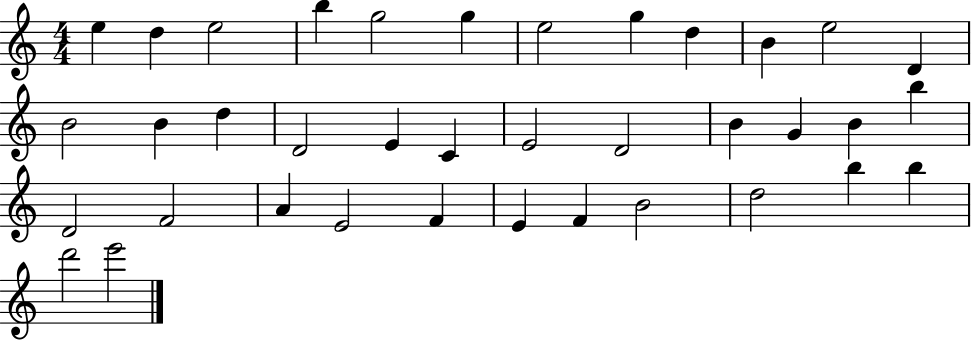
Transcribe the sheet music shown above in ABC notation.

X:1
T:
M:4/4
L:1/8
K:C
e2 d2 e4 | b2 g4 g2 | e4 g2 d2 | B2 e4 D2 |
B4 B2 d2 | D4 E2 C2 | E4 D4 | B2 G2 B2 b2 |
D4 F4 | A2 E4 F2 | E2 F2 B4 | d4 b2 b2 |
d'4 e'4 |]